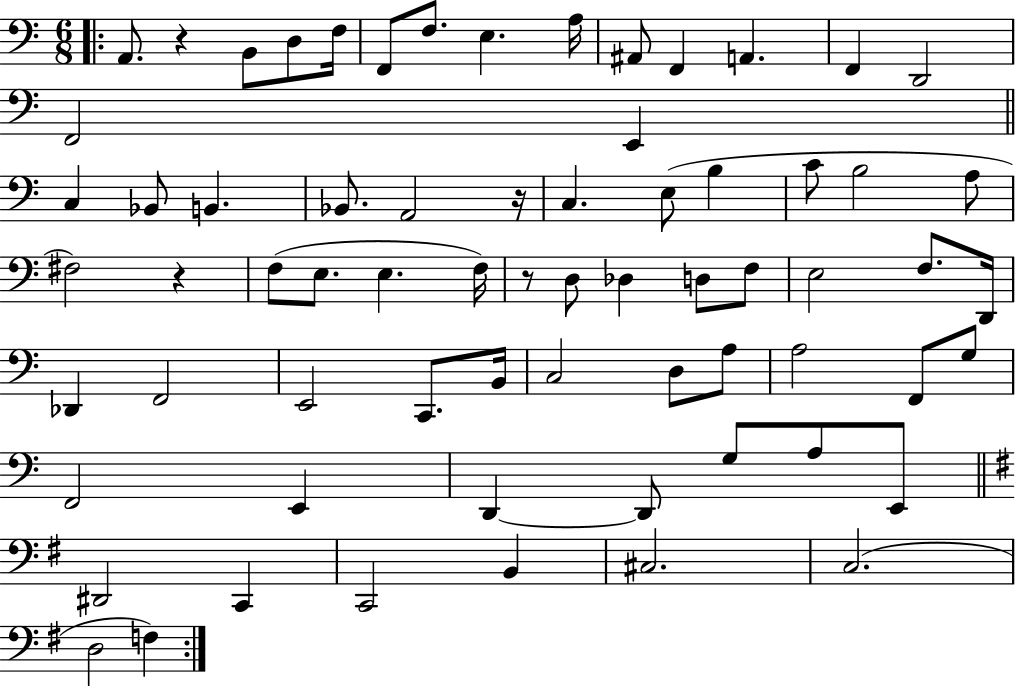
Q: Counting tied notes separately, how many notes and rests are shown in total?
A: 68